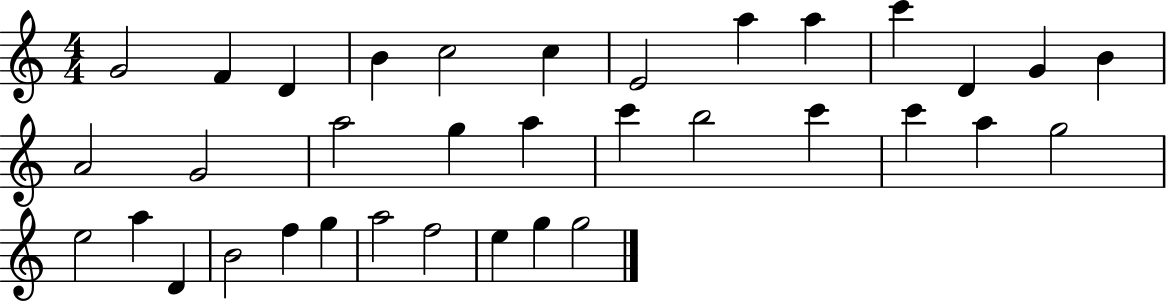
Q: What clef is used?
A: treble